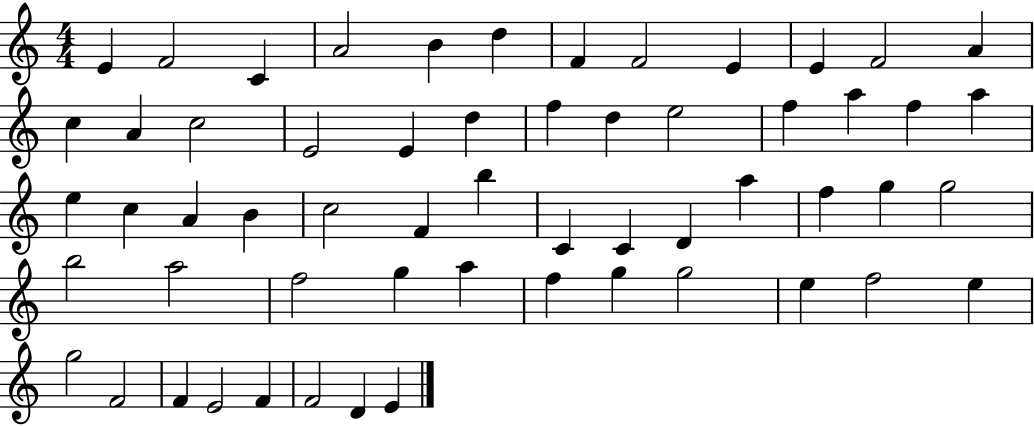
{
  \clef treble
  \numericTimeSignature
  \time 4/4
  \key c \major
  e'4 f'2 c'4 | a'2 b'4 d''4 | f'4 f'2 e'4 | e'4 f'2 a'4 | \break c''4 a'4 c''2 | e'2 e'4 d''4 | f''4 d''4 e''2 | f''4 a''4 f''4 a''4 | \break e''4 c''4 a'4 b'4 | c''2 f'4 b''4 | c'4 c'4 d'4 a''4 | f''4 g''4 g''2 | \break b''2 a''2 | f''2 g''4 a''4 | f''4 g''4 g''2 | e''4 f''2 e''4 | \break g''2 f'2 | f'4 e'2 f'4 | f'2 d'4 e'4 | \bar "|."
}